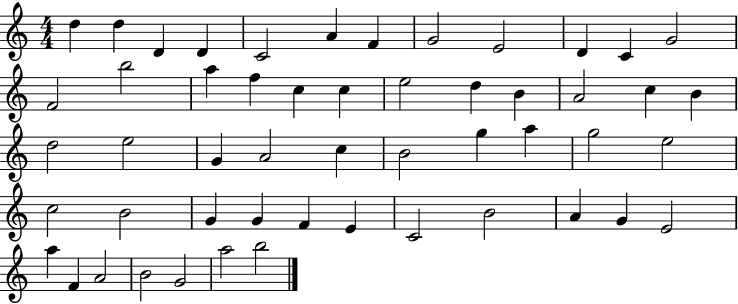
D5/q D5/q D4/q D4/q C4/h A4/q F4/q G4/h E4/h D4/q C4/q G4/h F4/h B5/h A5/q F5/q C5/q C5/q E5/h D5/q B4/q A4/h C5/q B4/q D5/h E5/h G4/q A4/h C5/q B4/h G5/q A5/q G5/h E5/h C5/h B4/h G4/q G4/q F4/q E4/q C4/h B4/h A4/q G4/q E4/h A5/q F4/q A4/h B4/h G4/h A5/h B5/h